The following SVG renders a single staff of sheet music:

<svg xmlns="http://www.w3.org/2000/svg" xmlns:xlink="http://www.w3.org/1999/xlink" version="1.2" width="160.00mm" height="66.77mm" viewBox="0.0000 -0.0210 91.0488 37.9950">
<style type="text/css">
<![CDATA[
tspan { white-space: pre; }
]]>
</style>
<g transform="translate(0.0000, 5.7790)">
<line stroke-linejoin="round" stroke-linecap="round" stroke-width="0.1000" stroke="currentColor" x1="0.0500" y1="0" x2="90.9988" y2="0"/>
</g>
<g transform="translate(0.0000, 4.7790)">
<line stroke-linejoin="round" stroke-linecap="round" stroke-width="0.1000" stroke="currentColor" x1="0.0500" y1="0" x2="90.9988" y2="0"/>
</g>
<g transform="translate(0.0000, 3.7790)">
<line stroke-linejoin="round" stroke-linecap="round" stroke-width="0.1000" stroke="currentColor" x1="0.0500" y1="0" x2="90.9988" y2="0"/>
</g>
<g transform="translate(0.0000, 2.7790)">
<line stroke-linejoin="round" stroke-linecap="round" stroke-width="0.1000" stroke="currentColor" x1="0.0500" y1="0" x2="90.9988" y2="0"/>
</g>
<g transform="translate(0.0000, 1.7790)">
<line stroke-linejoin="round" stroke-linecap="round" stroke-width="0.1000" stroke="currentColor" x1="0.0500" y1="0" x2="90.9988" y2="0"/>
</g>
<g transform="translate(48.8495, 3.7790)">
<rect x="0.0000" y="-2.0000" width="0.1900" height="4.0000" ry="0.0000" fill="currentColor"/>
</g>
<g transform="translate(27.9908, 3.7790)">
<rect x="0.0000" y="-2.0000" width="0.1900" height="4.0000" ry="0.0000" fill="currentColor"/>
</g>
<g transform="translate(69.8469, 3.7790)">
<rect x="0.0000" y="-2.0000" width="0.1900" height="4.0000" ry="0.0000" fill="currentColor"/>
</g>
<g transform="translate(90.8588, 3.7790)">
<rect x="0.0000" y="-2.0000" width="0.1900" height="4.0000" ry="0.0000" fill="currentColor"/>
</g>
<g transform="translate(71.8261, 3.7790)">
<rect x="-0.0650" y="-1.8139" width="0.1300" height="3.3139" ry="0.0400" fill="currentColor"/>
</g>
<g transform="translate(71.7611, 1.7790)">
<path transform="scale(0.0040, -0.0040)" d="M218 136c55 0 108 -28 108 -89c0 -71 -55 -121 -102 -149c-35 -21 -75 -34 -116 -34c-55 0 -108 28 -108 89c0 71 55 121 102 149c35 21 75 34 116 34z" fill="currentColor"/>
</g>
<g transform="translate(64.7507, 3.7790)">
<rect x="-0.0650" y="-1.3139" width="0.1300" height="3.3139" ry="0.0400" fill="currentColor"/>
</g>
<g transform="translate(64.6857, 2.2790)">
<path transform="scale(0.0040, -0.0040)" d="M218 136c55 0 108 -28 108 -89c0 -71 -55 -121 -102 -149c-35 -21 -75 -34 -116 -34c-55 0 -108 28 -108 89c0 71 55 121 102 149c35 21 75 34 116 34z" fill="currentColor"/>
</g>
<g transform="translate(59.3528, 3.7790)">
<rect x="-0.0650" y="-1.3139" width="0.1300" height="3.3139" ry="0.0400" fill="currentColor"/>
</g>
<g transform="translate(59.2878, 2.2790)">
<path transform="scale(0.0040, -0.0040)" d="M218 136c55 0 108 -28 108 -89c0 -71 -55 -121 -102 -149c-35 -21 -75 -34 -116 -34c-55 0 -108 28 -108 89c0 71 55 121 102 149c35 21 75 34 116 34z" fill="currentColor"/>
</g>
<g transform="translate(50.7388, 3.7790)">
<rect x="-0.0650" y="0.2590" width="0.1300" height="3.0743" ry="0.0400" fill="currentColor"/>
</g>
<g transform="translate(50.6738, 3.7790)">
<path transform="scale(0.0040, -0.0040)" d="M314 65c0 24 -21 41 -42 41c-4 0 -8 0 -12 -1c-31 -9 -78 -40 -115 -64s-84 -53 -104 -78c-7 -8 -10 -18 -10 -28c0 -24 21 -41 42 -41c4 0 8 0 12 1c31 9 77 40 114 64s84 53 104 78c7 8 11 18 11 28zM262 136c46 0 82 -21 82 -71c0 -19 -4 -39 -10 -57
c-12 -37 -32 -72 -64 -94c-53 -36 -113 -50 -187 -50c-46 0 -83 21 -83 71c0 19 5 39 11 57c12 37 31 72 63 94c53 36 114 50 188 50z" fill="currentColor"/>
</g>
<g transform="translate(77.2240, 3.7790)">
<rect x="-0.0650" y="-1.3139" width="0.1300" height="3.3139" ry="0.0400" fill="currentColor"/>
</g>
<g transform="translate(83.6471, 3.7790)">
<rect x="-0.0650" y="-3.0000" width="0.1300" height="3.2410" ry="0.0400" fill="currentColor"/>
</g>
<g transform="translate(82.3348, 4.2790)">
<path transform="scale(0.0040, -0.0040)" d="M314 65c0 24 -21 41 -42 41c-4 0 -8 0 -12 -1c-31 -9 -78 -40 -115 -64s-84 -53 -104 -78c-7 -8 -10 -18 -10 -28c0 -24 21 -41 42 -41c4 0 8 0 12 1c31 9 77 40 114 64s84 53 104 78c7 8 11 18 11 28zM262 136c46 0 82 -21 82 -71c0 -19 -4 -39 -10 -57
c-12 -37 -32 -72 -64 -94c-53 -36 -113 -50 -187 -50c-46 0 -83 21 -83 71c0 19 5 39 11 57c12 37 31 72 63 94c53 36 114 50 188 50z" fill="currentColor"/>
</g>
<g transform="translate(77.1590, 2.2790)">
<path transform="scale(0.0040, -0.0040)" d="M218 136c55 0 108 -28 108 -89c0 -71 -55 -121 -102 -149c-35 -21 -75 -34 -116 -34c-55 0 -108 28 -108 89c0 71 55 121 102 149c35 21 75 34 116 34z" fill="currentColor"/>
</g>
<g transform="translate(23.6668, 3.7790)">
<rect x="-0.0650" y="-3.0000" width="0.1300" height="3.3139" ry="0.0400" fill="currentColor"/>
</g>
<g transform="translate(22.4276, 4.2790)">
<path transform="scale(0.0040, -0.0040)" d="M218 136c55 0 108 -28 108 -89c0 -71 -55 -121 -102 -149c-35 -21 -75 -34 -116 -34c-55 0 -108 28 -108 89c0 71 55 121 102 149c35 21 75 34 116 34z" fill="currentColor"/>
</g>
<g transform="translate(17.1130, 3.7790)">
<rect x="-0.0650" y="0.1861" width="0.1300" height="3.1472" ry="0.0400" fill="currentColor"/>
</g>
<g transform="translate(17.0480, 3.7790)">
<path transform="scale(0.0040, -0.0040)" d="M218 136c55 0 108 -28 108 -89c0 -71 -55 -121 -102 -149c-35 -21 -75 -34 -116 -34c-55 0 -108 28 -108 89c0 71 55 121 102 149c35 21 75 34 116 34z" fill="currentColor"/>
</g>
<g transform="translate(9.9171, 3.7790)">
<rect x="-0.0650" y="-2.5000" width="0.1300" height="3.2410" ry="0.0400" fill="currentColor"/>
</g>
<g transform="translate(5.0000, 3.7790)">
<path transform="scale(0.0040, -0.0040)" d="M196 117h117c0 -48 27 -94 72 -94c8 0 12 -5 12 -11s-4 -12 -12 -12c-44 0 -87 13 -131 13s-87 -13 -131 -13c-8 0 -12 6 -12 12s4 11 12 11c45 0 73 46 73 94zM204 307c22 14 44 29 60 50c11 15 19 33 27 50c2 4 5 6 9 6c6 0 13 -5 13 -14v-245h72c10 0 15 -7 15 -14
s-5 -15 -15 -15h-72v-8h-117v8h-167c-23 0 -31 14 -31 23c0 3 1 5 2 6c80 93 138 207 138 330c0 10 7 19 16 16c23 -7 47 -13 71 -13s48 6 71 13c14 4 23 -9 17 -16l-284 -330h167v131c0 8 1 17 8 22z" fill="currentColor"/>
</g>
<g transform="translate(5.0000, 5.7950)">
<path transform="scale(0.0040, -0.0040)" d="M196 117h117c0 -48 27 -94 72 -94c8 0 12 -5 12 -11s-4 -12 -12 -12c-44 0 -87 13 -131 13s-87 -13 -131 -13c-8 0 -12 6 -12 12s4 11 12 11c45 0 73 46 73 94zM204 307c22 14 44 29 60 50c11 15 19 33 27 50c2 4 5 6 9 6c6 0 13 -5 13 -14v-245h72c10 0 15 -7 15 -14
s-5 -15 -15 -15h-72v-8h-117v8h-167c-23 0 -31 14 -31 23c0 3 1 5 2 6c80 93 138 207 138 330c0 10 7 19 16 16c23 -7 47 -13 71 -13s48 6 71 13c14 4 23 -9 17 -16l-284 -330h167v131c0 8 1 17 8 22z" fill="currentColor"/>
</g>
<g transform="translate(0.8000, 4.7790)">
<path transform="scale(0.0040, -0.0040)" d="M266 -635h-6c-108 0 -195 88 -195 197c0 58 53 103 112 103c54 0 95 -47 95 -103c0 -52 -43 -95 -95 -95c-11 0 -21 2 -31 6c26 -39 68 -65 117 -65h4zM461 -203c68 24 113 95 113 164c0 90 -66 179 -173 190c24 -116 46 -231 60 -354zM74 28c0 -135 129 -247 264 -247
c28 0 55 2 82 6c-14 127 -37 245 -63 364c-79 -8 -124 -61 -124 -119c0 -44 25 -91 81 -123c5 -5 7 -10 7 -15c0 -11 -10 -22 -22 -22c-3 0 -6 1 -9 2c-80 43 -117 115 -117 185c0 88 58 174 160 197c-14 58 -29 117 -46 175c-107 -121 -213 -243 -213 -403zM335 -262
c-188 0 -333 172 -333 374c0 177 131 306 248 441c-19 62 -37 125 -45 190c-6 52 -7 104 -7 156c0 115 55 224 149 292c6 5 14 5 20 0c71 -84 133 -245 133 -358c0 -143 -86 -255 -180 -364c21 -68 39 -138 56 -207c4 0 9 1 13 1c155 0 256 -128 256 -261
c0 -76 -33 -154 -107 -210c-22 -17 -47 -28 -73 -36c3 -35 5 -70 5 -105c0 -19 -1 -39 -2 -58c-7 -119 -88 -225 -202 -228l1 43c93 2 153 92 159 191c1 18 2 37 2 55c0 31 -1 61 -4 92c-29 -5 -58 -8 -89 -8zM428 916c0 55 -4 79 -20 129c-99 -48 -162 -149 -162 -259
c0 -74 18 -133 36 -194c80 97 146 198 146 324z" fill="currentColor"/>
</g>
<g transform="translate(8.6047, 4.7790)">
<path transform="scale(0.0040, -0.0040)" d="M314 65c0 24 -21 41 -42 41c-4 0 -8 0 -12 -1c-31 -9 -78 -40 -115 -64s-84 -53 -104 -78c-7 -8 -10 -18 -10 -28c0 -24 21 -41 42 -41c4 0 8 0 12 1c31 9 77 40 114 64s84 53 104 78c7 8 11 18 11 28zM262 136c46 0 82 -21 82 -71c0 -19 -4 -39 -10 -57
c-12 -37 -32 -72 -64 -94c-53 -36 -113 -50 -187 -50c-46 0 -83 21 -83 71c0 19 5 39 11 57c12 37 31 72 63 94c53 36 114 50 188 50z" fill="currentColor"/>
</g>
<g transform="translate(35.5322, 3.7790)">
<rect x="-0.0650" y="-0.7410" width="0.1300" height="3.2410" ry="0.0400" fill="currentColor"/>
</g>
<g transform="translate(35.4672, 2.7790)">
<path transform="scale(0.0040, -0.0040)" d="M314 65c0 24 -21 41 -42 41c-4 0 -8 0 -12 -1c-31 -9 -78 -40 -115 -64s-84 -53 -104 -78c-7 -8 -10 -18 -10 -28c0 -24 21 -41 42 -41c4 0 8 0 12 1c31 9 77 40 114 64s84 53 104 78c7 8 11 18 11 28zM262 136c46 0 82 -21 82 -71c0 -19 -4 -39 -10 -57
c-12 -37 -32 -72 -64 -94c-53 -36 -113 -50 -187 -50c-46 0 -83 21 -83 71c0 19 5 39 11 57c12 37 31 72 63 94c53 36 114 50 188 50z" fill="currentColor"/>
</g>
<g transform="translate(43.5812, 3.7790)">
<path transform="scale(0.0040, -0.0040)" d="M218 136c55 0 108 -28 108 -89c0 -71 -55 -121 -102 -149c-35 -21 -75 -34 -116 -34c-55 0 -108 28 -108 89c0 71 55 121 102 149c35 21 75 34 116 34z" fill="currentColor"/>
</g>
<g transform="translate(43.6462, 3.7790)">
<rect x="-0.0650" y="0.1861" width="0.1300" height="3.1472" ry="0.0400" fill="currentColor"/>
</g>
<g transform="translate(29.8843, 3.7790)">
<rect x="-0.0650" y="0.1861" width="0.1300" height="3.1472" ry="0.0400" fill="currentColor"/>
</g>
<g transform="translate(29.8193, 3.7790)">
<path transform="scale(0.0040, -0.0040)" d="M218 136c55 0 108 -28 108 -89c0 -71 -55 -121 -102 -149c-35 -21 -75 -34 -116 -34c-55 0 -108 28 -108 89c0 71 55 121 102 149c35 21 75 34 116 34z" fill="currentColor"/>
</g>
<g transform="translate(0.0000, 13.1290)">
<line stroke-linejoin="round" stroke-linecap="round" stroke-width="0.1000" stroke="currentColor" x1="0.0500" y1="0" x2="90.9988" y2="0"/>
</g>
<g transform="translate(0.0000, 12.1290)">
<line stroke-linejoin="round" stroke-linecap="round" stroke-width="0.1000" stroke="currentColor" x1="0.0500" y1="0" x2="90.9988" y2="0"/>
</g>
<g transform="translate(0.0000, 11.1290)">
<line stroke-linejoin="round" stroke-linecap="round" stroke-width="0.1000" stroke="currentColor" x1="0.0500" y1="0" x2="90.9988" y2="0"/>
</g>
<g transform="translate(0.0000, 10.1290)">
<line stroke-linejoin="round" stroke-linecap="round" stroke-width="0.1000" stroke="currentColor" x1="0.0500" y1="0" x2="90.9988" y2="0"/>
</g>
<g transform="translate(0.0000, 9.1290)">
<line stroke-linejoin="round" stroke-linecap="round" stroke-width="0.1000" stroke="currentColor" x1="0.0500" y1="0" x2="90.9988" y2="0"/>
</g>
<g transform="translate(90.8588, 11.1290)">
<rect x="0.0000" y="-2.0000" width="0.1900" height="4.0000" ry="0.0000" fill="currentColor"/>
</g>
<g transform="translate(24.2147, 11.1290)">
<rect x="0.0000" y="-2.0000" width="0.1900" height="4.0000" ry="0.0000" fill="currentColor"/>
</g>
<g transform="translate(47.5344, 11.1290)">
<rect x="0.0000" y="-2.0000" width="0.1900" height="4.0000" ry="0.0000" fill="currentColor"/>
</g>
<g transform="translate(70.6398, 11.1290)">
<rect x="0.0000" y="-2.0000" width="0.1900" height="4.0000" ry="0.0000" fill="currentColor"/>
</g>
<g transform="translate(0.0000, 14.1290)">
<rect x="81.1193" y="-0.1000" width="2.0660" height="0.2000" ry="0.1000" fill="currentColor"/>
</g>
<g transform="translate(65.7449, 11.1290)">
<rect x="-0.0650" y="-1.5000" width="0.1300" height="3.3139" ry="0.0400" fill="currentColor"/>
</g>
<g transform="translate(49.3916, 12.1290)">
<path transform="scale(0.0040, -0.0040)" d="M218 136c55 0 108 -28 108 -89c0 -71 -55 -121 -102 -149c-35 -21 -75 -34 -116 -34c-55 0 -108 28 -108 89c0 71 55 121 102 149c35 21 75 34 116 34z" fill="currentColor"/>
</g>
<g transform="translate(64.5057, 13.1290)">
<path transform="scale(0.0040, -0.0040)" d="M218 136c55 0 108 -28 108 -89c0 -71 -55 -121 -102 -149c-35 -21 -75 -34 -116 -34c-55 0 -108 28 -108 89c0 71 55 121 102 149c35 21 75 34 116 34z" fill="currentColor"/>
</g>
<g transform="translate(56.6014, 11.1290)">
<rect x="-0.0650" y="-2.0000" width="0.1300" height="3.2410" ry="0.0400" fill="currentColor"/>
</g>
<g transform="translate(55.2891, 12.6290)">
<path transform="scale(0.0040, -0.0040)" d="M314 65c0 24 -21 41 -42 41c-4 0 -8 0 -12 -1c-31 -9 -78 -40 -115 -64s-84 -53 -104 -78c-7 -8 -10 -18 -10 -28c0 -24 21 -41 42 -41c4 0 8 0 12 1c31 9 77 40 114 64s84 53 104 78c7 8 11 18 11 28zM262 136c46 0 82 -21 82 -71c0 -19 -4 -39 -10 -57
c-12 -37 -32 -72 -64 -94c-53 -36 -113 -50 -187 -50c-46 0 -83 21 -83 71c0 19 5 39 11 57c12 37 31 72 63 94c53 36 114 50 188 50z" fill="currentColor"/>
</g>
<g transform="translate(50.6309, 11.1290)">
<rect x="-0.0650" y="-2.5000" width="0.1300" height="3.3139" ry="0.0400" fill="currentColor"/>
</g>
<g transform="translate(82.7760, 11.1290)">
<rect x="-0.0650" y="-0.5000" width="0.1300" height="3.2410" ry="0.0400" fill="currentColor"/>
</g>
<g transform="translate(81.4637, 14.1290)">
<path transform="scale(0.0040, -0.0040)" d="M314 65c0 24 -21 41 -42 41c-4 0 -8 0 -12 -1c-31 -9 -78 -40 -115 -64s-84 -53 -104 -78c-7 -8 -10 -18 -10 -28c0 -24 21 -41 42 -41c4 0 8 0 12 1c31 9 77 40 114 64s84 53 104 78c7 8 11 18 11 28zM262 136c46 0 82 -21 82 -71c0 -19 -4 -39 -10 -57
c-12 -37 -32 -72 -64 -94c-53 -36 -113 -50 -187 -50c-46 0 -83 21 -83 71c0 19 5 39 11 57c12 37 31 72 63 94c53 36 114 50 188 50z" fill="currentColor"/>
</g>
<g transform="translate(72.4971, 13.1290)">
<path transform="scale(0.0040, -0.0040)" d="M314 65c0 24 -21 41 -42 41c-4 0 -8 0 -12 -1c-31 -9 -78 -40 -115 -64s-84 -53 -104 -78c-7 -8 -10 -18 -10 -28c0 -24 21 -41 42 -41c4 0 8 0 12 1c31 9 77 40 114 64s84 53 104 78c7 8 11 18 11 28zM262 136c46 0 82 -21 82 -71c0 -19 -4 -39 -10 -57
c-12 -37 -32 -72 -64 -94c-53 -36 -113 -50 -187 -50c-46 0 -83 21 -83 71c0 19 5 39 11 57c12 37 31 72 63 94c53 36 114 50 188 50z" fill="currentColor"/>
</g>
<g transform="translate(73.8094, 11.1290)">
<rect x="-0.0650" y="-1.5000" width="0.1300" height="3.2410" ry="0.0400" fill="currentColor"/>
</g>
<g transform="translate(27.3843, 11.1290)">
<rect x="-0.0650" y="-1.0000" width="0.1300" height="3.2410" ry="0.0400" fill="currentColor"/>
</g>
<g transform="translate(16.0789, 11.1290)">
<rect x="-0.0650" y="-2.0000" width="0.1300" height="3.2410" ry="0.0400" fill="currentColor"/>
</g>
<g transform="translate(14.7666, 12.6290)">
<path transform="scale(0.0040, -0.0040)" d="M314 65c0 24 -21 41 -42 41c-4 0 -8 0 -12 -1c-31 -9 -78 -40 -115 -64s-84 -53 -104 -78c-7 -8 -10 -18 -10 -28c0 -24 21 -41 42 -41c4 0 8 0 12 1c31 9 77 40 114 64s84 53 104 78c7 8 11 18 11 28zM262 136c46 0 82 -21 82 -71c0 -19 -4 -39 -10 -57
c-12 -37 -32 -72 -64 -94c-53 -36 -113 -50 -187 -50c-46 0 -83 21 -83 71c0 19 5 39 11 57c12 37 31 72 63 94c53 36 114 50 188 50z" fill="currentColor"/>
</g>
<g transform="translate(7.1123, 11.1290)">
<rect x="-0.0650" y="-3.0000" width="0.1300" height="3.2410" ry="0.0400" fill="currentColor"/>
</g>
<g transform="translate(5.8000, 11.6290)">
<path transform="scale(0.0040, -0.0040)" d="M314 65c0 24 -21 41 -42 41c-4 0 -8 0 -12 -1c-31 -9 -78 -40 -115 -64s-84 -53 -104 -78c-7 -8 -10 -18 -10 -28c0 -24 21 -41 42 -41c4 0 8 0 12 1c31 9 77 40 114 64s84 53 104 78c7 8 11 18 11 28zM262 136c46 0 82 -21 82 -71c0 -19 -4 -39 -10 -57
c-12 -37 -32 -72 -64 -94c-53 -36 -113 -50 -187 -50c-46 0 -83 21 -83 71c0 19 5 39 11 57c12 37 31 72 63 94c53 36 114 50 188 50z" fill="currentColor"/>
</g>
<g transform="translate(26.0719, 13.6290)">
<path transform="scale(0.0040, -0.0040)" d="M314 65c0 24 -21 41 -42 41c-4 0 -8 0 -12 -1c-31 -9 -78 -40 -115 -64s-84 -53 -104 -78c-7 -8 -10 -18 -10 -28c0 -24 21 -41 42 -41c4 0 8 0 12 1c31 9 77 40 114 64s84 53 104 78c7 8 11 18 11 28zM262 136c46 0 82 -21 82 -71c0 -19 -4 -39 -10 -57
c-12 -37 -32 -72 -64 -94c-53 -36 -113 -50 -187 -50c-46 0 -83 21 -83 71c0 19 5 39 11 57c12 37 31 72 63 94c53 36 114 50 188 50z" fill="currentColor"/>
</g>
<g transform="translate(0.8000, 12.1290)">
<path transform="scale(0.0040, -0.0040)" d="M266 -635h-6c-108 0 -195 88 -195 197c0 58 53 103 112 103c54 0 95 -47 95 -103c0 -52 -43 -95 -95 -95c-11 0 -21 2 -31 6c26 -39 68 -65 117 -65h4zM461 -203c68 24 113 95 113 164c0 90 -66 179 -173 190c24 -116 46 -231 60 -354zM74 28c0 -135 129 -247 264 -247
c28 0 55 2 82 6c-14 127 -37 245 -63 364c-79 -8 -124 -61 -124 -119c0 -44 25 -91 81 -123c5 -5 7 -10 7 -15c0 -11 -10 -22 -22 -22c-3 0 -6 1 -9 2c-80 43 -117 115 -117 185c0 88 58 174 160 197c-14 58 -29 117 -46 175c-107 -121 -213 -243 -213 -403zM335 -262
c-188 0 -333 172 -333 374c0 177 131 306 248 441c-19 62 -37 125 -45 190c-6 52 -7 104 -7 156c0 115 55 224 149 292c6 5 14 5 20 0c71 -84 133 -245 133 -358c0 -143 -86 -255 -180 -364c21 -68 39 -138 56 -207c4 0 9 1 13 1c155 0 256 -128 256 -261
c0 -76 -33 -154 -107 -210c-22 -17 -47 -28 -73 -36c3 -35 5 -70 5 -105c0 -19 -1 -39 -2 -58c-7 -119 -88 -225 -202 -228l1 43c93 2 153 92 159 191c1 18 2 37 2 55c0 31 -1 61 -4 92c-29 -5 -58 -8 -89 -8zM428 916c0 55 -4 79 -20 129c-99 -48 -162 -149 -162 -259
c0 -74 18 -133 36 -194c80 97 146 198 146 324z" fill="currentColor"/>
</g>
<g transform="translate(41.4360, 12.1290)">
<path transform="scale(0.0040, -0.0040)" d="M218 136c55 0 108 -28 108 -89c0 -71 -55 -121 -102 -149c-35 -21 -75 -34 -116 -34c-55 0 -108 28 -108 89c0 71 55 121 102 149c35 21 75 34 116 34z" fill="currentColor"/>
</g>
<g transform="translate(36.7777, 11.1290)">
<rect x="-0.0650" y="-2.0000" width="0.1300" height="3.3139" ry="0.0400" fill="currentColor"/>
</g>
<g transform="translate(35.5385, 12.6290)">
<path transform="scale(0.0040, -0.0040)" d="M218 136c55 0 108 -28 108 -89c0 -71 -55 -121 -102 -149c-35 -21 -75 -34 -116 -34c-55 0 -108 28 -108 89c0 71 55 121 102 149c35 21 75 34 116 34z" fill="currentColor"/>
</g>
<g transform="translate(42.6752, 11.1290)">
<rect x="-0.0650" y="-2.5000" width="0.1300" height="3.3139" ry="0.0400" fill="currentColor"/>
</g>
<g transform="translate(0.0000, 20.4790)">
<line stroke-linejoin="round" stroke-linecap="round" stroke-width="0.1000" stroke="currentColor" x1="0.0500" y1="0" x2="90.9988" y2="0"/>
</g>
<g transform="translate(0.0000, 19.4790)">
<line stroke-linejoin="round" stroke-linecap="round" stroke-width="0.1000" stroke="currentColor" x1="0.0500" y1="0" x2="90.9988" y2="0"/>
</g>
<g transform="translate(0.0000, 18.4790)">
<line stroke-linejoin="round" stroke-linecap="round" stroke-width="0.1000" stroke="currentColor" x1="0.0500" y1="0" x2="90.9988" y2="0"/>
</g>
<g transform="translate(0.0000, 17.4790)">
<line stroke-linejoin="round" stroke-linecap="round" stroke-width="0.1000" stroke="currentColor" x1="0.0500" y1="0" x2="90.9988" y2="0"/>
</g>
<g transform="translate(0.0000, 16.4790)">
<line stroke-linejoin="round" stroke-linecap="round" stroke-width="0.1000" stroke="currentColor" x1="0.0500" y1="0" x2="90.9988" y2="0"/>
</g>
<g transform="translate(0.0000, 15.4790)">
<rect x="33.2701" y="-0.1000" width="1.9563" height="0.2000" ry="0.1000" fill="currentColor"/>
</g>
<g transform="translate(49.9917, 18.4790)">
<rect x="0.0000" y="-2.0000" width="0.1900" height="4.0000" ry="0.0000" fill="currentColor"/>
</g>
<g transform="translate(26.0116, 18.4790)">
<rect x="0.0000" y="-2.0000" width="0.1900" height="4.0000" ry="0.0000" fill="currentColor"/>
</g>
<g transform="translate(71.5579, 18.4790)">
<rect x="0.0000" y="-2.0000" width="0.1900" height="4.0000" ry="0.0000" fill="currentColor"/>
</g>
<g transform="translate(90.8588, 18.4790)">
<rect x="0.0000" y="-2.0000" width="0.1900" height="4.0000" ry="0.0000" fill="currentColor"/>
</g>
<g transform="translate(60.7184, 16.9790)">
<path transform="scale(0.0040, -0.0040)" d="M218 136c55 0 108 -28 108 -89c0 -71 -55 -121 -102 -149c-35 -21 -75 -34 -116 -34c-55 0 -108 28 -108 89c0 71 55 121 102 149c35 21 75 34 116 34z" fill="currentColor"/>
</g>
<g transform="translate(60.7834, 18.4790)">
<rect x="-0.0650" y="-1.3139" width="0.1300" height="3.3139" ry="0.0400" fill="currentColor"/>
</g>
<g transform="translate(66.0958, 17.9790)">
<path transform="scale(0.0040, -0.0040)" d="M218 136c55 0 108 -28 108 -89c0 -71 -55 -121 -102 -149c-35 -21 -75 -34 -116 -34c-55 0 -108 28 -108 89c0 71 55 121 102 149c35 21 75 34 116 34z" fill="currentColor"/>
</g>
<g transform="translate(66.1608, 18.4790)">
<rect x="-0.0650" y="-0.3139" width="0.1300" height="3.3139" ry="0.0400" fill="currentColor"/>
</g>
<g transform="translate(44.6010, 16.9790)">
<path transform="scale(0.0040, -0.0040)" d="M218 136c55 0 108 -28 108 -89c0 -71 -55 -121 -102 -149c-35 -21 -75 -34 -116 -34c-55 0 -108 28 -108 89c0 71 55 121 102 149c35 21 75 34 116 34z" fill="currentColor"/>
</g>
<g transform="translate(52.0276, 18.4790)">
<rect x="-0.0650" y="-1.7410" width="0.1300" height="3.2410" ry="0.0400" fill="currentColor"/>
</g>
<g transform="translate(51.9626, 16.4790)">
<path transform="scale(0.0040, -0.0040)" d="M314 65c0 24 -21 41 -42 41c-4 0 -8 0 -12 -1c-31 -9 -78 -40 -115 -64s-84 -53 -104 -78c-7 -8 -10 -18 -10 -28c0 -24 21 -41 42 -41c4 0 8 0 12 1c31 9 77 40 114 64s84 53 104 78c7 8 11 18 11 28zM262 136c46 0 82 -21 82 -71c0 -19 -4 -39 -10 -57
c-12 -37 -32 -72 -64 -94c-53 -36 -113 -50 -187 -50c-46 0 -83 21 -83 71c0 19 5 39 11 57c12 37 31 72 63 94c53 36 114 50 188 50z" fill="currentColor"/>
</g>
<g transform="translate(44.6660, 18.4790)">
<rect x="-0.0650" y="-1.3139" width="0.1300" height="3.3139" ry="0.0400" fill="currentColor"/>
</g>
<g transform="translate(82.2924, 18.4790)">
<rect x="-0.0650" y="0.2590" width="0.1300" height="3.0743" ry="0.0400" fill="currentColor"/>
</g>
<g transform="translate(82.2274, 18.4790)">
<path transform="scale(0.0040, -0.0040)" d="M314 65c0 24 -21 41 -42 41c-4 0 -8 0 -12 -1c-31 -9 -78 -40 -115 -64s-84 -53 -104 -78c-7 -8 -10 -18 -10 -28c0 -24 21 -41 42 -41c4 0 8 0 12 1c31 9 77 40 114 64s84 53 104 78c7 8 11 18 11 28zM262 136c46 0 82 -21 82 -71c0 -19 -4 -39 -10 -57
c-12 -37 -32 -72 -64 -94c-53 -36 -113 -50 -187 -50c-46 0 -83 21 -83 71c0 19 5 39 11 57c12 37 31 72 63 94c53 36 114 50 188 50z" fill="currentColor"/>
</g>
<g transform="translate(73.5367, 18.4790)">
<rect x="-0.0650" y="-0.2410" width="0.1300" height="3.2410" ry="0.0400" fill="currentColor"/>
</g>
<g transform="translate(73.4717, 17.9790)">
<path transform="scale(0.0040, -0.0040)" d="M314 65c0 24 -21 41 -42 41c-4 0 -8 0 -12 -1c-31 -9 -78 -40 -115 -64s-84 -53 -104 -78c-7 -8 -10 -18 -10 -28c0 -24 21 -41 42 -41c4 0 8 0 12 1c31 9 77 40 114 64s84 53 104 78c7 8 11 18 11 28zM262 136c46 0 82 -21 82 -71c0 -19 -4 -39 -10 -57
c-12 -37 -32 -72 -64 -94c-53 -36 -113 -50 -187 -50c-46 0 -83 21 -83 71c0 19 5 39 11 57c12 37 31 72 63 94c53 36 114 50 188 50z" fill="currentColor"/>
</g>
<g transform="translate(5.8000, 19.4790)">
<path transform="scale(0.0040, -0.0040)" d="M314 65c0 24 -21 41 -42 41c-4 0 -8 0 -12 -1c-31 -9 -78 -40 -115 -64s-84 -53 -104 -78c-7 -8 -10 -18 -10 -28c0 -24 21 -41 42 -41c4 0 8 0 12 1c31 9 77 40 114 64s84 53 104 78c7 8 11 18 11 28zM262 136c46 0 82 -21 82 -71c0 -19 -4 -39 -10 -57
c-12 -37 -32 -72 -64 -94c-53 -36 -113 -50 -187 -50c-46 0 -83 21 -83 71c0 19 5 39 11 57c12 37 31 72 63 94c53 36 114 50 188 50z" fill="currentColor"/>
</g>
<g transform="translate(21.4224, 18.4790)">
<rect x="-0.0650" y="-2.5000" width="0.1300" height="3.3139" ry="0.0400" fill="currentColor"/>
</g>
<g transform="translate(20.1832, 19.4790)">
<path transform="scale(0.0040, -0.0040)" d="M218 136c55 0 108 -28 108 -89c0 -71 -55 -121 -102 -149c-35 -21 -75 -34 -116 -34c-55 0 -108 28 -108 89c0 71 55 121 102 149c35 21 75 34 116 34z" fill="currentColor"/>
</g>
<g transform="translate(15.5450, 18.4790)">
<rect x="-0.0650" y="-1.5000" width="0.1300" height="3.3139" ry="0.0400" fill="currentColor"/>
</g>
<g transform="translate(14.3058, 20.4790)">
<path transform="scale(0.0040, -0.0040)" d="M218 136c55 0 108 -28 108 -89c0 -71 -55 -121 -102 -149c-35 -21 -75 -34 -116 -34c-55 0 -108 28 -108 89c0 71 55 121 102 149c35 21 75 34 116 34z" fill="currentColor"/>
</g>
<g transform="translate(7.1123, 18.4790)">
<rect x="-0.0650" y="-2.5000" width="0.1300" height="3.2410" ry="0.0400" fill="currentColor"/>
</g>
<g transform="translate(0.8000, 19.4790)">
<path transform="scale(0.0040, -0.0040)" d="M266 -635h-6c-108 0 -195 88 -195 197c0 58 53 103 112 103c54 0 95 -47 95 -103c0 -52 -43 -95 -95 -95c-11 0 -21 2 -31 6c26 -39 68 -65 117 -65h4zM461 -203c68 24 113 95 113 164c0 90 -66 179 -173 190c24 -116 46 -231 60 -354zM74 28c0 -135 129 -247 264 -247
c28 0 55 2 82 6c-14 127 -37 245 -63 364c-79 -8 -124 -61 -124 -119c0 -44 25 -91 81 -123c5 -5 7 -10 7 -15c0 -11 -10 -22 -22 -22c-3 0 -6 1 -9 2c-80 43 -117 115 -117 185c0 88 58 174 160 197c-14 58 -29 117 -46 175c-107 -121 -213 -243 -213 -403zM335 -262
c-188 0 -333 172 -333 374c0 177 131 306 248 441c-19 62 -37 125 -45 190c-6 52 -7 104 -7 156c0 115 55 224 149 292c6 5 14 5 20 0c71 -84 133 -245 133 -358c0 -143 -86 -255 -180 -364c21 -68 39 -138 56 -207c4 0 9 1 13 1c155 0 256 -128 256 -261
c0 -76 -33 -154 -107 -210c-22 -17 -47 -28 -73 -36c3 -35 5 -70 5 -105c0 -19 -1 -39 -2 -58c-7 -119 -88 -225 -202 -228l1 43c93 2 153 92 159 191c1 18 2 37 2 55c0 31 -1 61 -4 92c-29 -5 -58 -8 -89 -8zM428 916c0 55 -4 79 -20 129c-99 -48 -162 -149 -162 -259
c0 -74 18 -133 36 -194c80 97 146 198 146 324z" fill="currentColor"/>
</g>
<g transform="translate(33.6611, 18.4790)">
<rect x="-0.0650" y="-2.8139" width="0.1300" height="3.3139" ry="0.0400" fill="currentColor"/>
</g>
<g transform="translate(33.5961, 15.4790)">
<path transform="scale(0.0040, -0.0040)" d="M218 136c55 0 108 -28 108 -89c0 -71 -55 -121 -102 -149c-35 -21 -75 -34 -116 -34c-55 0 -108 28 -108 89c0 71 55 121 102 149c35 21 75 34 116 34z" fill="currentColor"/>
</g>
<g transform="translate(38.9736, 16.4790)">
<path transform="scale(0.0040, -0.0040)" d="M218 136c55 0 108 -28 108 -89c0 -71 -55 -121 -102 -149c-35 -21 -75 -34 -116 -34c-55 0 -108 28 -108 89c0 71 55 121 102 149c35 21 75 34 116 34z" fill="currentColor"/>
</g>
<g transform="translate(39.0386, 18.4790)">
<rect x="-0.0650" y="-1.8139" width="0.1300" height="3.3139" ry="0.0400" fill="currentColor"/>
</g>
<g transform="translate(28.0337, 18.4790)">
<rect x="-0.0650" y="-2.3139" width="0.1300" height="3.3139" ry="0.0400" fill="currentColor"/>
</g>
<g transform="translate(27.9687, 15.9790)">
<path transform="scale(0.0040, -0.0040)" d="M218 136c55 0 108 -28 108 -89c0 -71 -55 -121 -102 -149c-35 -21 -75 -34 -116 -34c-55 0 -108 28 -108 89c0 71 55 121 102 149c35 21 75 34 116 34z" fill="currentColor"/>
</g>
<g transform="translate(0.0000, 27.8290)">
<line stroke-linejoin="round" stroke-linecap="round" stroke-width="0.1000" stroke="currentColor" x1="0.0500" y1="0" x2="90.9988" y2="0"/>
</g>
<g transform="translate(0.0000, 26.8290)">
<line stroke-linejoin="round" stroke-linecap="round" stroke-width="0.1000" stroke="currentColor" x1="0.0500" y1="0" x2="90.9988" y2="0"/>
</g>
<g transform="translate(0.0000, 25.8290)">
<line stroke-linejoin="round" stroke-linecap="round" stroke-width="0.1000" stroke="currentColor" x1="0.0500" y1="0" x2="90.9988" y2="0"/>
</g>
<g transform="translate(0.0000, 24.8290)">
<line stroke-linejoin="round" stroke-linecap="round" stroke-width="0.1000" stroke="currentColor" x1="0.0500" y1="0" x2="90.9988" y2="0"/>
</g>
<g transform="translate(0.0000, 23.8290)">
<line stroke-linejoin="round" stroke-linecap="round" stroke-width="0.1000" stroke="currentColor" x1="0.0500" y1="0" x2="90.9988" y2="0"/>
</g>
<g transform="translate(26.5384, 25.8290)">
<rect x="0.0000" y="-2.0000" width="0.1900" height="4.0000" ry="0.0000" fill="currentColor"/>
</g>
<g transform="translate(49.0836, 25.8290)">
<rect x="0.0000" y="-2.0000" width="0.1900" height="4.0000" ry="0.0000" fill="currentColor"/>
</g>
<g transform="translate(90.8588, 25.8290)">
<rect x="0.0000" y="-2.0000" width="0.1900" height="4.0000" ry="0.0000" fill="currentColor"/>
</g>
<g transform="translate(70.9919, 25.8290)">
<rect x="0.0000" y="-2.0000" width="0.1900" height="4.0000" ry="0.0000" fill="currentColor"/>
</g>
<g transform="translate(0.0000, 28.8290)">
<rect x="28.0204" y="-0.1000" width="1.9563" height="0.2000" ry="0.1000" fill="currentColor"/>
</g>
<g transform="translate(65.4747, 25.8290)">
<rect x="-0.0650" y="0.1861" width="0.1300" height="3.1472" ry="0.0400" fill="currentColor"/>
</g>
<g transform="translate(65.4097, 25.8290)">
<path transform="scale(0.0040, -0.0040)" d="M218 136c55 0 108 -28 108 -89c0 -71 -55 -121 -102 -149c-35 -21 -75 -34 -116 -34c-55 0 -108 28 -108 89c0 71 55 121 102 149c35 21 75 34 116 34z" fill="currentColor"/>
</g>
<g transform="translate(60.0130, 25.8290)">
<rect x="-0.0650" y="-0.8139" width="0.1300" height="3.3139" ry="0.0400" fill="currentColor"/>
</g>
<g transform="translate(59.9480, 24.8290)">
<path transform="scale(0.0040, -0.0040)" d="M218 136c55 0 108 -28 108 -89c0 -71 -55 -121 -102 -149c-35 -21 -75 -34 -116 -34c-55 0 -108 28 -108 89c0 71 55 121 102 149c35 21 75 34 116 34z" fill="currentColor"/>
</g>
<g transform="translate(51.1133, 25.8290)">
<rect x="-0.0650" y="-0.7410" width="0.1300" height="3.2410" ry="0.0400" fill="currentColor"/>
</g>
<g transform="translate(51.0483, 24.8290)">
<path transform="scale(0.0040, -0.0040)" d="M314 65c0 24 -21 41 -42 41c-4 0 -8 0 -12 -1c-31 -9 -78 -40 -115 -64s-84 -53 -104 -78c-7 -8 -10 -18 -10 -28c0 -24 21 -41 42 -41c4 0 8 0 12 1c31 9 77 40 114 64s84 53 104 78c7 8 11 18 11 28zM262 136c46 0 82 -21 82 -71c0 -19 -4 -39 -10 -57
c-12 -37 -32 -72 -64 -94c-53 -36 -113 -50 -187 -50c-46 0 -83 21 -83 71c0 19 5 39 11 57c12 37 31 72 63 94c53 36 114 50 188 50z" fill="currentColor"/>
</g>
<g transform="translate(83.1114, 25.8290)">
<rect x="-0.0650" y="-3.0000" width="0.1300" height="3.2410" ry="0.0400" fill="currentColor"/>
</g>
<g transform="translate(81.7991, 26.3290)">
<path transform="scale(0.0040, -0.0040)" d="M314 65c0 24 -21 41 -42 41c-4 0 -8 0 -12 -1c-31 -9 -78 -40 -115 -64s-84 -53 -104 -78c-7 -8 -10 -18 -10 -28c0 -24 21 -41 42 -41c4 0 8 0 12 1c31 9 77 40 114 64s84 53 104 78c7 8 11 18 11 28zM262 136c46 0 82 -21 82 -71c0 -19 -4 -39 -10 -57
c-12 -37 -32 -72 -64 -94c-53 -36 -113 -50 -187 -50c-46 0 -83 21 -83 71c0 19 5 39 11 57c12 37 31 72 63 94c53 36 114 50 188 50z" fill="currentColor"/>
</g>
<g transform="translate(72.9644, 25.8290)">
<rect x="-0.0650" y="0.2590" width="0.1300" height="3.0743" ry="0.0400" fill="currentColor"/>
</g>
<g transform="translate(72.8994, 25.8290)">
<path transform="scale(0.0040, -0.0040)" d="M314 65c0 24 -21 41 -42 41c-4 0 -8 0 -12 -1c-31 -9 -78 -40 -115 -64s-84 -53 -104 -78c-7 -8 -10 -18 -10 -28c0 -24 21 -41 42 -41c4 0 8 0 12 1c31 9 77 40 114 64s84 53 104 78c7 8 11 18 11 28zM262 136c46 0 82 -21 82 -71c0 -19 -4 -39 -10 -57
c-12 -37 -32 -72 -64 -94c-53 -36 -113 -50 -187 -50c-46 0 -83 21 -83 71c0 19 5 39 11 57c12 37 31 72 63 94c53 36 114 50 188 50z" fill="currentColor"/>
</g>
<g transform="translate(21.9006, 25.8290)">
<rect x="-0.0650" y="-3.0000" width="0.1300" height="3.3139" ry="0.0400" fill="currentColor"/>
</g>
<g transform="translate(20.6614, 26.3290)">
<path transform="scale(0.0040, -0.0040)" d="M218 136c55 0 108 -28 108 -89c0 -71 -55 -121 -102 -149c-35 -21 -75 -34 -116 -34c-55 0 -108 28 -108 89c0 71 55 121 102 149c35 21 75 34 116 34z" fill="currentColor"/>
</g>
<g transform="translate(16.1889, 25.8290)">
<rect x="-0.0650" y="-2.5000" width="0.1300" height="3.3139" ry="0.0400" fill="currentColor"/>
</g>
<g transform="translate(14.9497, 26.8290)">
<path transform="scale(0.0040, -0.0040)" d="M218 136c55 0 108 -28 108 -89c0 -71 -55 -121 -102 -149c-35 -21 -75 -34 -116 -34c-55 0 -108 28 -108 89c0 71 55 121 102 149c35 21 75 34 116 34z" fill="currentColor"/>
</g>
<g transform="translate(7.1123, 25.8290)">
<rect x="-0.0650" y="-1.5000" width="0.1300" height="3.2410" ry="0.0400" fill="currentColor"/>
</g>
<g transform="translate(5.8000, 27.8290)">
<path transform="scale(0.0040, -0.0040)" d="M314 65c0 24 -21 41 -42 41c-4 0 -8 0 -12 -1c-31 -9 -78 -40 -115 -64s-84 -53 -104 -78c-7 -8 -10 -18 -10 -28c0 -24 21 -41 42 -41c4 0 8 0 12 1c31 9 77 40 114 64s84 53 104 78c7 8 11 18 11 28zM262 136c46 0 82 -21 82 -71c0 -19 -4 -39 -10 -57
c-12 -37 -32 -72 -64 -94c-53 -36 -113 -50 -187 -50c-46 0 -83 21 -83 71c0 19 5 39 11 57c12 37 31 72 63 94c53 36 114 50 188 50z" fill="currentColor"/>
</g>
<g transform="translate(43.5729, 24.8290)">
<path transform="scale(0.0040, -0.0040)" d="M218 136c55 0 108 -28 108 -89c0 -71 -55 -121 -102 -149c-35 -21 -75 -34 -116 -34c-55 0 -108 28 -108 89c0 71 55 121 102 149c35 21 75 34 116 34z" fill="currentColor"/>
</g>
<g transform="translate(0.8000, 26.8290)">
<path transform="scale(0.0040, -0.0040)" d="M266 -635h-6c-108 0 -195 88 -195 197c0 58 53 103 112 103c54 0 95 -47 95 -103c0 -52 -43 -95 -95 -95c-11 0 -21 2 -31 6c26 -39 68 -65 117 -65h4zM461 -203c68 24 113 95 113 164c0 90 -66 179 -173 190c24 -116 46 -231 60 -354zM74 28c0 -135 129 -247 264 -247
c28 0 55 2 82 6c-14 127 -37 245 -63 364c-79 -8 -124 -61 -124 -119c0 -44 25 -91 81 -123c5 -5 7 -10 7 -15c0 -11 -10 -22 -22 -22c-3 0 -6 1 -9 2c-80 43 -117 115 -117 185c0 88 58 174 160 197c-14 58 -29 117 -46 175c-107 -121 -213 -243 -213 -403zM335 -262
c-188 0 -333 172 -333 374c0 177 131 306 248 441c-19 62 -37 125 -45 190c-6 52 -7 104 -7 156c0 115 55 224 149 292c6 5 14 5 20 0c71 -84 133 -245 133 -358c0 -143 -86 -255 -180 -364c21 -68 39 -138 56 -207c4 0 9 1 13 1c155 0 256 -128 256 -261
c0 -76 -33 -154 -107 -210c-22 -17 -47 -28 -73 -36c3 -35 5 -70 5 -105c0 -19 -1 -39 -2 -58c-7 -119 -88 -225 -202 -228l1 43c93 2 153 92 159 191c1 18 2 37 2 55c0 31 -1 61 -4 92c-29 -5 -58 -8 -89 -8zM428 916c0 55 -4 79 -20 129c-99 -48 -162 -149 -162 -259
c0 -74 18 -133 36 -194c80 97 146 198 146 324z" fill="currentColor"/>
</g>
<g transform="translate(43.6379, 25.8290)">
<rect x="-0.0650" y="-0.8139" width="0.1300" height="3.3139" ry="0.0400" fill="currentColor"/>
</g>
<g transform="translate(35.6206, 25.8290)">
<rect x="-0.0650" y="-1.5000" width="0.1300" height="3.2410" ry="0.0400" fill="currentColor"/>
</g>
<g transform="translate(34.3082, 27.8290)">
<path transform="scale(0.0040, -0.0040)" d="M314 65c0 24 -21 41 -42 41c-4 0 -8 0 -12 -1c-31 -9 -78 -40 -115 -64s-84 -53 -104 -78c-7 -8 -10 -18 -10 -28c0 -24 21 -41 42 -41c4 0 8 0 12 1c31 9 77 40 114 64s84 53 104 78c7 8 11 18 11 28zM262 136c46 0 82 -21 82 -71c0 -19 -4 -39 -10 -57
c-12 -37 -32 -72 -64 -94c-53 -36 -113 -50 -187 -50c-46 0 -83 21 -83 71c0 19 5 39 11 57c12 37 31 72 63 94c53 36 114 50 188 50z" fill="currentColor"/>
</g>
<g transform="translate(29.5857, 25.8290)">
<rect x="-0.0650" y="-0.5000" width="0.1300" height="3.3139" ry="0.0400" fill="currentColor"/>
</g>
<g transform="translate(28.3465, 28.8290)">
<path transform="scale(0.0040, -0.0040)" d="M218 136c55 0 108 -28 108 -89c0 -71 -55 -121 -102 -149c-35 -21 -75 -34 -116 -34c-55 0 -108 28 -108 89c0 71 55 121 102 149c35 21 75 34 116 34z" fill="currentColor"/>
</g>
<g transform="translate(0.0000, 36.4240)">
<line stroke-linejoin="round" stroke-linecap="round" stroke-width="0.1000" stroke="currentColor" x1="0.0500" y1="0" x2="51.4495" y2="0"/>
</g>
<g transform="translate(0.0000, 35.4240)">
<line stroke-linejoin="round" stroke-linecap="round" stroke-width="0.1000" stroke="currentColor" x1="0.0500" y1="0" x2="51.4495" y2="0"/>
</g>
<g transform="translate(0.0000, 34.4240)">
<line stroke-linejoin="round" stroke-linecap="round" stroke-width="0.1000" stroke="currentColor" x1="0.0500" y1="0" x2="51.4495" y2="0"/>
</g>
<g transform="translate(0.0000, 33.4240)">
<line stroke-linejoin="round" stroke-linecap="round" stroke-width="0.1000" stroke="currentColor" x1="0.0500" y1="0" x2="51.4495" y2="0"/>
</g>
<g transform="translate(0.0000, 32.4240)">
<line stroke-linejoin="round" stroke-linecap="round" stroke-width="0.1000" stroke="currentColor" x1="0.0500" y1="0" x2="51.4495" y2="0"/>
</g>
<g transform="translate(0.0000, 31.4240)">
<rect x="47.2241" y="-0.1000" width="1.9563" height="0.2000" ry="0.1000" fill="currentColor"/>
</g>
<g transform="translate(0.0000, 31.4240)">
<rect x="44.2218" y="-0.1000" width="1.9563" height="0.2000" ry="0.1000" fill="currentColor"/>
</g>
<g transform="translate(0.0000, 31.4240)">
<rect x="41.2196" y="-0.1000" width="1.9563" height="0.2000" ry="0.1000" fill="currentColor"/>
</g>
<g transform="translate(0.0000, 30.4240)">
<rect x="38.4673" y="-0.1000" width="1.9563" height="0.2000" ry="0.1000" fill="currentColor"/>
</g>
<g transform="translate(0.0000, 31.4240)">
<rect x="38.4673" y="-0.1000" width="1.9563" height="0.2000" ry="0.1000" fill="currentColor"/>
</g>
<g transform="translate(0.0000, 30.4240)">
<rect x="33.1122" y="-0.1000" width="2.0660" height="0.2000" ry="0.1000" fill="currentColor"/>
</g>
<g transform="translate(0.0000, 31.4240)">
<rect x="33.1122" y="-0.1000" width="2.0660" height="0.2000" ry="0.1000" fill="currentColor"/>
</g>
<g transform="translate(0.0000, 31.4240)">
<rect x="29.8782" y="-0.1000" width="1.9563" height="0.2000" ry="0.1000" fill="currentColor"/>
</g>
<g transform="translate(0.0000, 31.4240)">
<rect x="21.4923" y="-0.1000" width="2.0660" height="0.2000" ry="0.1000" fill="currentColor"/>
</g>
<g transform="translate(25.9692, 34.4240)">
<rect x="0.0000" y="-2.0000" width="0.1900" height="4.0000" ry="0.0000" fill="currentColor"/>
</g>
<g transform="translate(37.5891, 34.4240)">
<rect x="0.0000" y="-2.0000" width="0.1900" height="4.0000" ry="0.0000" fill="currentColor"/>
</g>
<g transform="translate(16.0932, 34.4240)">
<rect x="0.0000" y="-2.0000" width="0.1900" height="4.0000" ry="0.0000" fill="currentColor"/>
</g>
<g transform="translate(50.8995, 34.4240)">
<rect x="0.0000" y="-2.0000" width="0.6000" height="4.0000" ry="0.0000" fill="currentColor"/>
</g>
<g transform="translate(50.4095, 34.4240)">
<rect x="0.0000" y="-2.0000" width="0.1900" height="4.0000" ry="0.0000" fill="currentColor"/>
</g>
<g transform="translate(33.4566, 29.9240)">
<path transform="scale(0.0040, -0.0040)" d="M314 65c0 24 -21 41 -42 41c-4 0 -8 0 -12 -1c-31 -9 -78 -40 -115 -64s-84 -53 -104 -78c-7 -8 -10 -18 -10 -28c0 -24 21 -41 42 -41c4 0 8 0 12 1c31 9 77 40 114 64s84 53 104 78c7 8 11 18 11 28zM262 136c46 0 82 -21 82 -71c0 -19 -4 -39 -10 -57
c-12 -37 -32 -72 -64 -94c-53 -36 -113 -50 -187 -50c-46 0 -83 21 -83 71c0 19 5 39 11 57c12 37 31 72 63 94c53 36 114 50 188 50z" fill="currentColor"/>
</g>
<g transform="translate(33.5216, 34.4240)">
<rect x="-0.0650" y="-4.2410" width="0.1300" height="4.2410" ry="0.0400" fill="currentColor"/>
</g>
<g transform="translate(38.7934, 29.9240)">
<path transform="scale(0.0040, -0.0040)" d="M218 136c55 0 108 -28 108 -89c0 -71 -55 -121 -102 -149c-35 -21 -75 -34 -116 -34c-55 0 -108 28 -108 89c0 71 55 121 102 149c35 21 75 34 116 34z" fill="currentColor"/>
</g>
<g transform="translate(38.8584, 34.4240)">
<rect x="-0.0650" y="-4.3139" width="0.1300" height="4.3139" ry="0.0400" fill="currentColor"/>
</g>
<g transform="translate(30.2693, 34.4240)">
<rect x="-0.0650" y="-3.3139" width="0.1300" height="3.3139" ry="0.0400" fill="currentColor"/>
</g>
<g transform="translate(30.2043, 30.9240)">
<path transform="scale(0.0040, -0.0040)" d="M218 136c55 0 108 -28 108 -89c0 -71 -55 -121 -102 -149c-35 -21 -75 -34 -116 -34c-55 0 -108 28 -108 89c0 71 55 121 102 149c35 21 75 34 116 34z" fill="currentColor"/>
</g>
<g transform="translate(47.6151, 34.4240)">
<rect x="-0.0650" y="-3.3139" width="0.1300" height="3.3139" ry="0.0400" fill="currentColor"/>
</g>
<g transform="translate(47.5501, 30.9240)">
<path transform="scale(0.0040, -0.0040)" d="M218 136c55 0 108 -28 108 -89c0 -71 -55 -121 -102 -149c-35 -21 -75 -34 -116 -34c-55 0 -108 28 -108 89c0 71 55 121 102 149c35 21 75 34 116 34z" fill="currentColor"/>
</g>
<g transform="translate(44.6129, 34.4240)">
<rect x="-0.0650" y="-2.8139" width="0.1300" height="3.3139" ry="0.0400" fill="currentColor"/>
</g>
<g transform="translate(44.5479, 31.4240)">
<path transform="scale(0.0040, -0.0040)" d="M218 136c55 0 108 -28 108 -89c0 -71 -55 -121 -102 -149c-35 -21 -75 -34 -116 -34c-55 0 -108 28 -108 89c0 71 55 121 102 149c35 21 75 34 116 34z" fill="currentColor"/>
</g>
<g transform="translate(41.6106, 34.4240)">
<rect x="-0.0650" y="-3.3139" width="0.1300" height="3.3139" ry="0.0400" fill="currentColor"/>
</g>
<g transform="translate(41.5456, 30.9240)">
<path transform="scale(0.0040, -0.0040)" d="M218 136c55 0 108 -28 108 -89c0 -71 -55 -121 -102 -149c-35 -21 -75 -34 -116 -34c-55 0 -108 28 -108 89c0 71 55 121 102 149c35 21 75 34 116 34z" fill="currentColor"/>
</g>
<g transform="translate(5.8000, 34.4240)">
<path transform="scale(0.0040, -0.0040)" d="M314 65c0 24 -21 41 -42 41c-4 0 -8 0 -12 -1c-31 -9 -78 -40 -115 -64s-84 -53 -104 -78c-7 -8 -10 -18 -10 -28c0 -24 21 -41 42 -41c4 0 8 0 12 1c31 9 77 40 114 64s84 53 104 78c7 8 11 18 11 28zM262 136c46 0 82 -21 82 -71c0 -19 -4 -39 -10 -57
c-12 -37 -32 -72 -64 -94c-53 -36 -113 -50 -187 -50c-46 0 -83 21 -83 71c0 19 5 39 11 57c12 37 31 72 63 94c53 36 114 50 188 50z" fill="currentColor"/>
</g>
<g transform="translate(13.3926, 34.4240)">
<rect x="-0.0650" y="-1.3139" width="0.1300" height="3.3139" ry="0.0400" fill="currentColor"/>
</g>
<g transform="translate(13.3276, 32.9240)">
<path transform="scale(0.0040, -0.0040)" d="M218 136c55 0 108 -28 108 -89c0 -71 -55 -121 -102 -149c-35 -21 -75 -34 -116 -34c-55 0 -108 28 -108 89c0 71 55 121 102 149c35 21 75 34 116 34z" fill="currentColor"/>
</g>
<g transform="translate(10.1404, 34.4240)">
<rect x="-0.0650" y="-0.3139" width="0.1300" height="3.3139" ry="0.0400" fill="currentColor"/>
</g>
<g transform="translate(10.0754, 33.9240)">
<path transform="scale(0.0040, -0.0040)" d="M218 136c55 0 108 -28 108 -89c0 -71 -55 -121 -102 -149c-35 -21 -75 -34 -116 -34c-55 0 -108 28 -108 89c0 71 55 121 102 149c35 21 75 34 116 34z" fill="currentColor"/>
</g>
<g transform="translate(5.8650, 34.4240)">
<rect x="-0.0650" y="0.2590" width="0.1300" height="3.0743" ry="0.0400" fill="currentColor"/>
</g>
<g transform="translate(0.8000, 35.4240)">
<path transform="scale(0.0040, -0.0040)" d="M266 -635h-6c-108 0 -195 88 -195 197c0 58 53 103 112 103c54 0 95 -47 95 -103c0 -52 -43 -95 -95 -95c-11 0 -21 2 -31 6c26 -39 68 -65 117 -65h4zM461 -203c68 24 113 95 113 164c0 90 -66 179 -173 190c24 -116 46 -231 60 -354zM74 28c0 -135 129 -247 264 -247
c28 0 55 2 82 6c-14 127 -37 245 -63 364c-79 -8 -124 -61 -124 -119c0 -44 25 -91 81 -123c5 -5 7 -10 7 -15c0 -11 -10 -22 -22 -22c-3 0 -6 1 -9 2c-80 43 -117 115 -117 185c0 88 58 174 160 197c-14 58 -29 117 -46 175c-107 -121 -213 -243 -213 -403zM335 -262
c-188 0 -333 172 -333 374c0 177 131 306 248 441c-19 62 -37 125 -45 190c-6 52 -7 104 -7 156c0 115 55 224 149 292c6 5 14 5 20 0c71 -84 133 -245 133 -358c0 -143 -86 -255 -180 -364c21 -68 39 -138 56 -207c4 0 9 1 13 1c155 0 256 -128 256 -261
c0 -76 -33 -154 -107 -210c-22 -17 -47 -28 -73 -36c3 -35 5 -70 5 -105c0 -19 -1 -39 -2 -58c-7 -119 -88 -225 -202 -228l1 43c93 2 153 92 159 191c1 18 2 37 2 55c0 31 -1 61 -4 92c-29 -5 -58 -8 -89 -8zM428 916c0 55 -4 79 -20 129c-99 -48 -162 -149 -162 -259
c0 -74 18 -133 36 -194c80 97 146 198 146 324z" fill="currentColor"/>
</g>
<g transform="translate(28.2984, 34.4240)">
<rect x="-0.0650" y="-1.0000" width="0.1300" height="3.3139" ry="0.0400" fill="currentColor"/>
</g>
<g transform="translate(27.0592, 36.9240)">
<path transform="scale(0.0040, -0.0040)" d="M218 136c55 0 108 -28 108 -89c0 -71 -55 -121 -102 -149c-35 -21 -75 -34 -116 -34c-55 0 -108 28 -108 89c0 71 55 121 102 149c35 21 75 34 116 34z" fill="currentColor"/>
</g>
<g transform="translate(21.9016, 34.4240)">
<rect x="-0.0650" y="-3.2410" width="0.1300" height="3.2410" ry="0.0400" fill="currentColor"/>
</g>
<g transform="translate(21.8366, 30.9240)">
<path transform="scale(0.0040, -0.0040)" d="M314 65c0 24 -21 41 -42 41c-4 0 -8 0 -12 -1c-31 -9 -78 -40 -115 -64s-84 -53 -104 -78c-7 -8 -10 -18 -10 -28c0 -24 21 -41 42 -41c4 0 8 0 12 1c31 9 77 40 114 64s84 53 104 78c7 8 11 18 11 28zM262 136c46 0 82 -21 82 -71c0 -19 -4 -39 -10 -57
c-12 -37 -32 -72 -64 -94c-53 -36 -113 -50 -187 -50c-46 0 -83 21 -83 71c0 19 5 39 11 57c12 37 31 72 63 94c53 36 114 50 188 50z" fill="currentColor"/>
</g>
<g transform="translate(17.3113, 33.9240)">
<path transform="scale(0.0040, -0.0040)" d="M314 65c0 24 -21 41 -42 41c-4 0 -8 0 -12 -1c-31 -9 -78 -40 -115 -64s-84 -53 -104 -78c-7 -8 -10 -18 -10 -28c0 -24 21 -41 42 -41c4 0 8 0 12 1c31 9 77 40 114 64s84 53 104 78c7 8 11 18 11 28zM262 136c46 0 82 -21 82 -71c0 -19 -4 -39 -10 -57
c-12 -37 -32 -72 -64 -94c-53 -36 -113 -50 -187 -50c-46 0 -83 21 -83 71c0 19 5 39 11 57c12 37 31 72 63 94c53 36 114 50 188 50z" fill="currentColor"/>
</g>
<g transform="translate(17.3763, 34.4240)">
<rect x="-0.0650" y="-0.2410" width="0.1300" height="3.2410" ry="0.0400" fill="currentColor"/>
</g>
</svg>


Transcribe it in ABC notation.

X:1
T:
M:4/4
L:1/8
K:C
G4 B2 A2 | B2 d4 B2 | B4 e2 e2 | f2 e2 A4 |
A4 F4 | D4 F2 G2 | G2 F4 E2 | E4 C4 |
G4 E2 G2 | g2 a2 f2 e2 | f4 e2 c2 | c4 B4 |
E4 G2 A2 | C2 E4 d2 | d4 d2 B2 | B4 A4 |
B4 c2 e2 | c4 b4 | D2 b2 d'4 | d'2 b2 a2 b2 |]